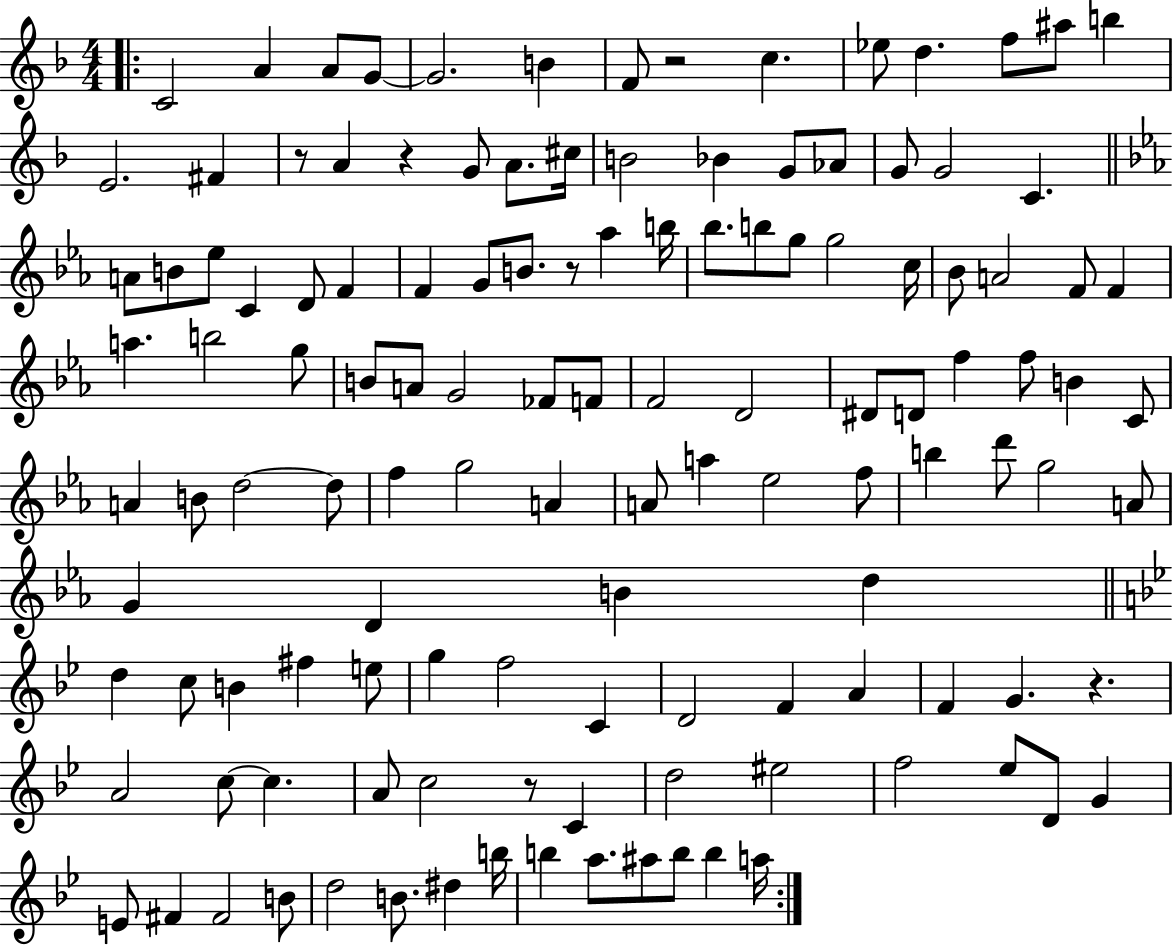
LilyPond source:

{
  \clef treble
  \numericTimeSignature
  \time 4/4
  \key f \major
  \repeat volta 2 { \bar ".|:" c'2 a'4 a'8 g'8~ | g'2. b'4 | f'8 r2 c''4. | ees''8 d''4. f''8 ais''8 b''4 | \break e'2. fis'4 | r8 a'4 r4 g'8 a'8. cis''16 | b'2 bes'4 g'8 aes'8 | g'8 g'2 c'4. | \break \bar "||" \break \key ees \major a'8 b'8 ees''8 c'4 d'8 f'4 | f'4 g'8 b'8. r8 aes''4 b''16 | bes''8. b''8 g''8 g''2 c''16 | bes'8 a'2 f'8 f'4 | \break a''4. b''2 g''8 | b'8 a'8 g'2 fes'8 f'8 | f'2 d'2 | dis'8 d'8 f''4 f''8 b'4 c'8 | \break a'4 b'8 d''2~ d''8 | f''4 g''2 a'4 | a'8 a''4 ees''2 f''8 | b''4 d'''8 g''2 a'8 | \break g'4 d'4 b'4 d''4 | \bar "||" \break \key g \minor d''4 c''8 b'4 fis''4 e''8 | g''4 f''2 c'4 | d'2 f'4 a'4 | f'4 g'4. r4. | \break a'2 c''8~ c''4. | a'8 c''2 r8 c'4 | d''2 eis''2 | f''2 ees''8 d'8 g'4 | \break e'8 fis'4 fis'2 b'8 | d''2 b'8. dis''4 b''16 | b''4 a''8. ais''8 b''8 b''4 a''16 | }
}